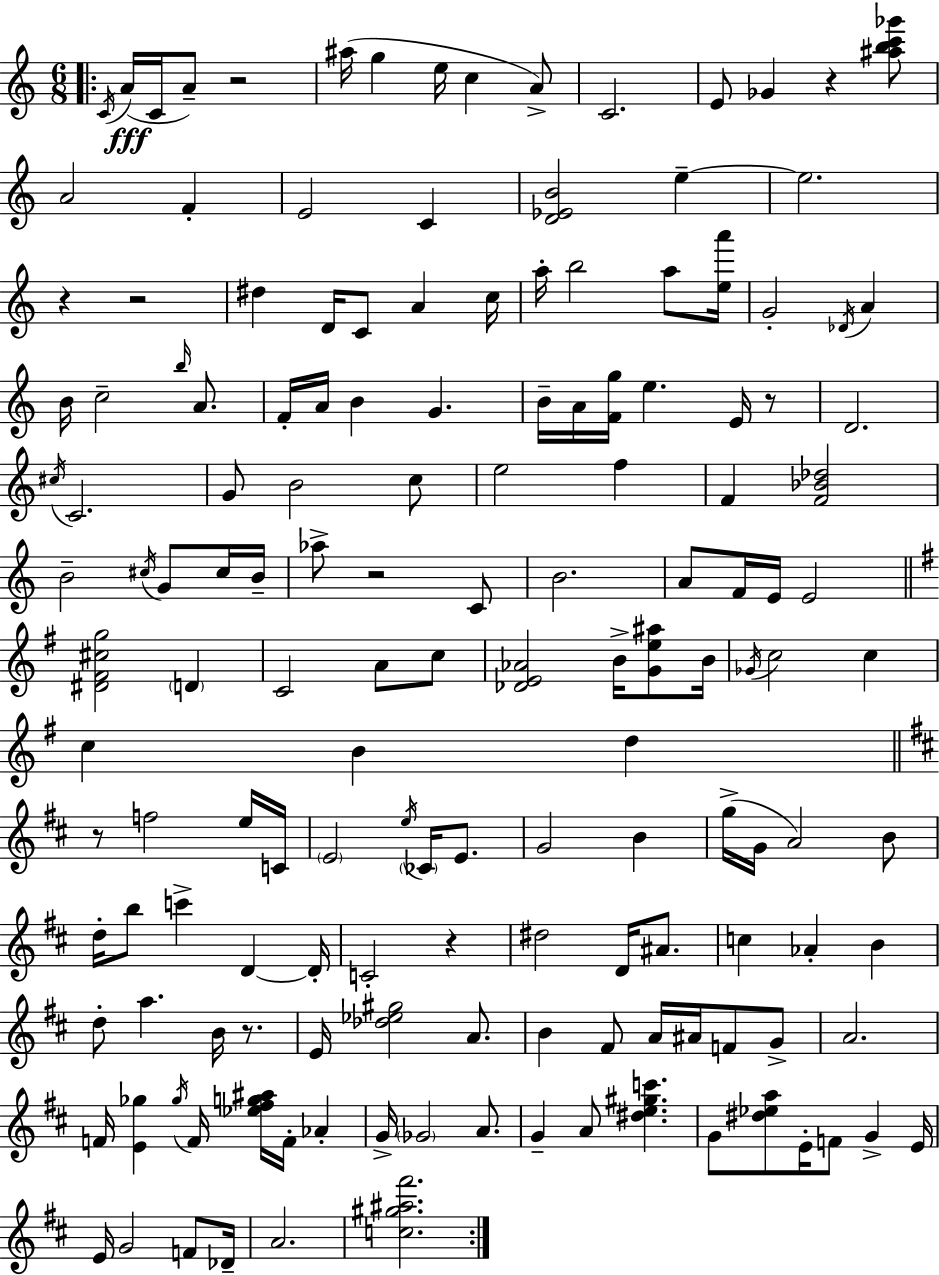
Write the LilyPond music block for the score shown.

{
  \clef treble
  \numericTimeSignature
  \time 6/8
  \key c \major
  \repeat volta 2 { \bar ".|:" \acciaccatura { c'16 }\fff a'16( c'16 a'8--) r2 | ais''16( g''4 e''16 c''4 a'8->) | c'2. | e'8 ges'4 r4 <ais'' b'' c''' ges'''>8 | \break a'2 f'4-. | e'2 c'4 | <d' ees' b'>2 e''4--~ | e''2. | \break r4 r2 | dis''4 d'16 c'8 a'4 c''16 | a''16-. b''2 a''8 <e'' a'''>16 | g'2-. \acciaccatura { des'16 } a'4 | \break b'16 c''2-- \grace { b''16 } a'8. | f'16-. a'16 b'4 g'4. | b'16-- a'16 <f' g''>16 e''4. e'16 r8 | d'2. | \break \acciaccatura { cis''16 } c'2. | g'8 b'2 c''8 | e''2 f''4 | f'4 <f' bes' des''>2 | \break b'2-- \acciaccatura { cis''16 } g'8 cis''16 b'16-- | aes''8-> r2 c'8 | b'2. | a'8 f'16 e'16 e'2 | \break \bar "||" \break \key g \major <dis' fis' cis'' g''>2 \parenthesize d'4 | c'2 a'8 c''8 | <des' e' aes'>2 b'16-> <g' e'' ais''>8 b'16 | \acciaccatura { ges'16 } c''2 c''4 | \break c''4 b'4 d''4 | \bar "||" \break \key b \minor r8 f''2 e''16 c'16 | \parenthesize e'2 \acciaccatura { e''16 } \parenthesize ces'16 e'8. | g'2 b'4 | g''16->( g'16 a'2) b'8 | \break d''16-. b''8 c'''4-> d'4~ d'16-. | c'2-. r4 | dis''2 d'16 ais'8. | c''4 aes'4-. b'4 | \break d''8-. a''4. b'16 r8. | e'16 <des'' ees'' gis''>2 a'8. | b'4 fis'8 a'16 ais'16 f'8 g'8-> | a'2. | \break f'16 <e' ges''>4 \acciaccatura { ges''16 } f'16 <ees'' fis'' g'' ais''>16 f'16-. aes'4-. | g'16-> \parenthesize ges'2 a'8. | g'4-- a'8 <dis'' e'' gis'' c'''>4. | g'8 <dis'' ees'' a''>8 e'16-. f'8 g'4-> e'16 | \break e'16 g'2 f'8 des'16-- | a'2. | <c'' gis'' ais'' fis'''>2. | }
}